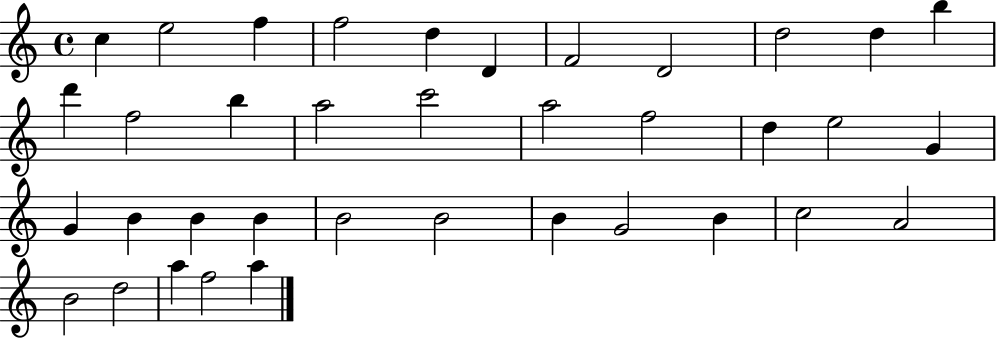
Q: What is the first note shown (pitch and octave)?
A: C5